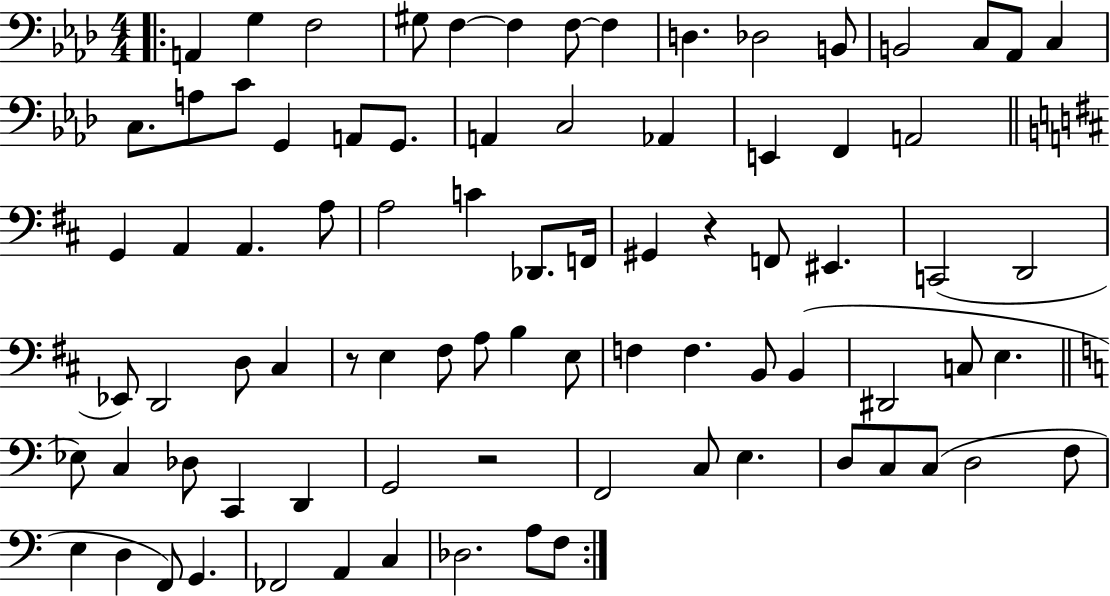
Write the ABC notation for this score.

X:1
T:
M:4/4
L:1/8
K:Ab clef=bass
|: =A,,2 G,2 F,4 | ^G, F,2- F,2 F,- F,2 | =D,3 _D,4 =B,, | =B,,4 C, A,, C,2 |
C,3/2 =A, C G,,2 =A,, G,,3/2 | =A,,2 C,4 _A,,2 | =E,,2 F,,2 =A,,4 ||
K:Bm clef=bass
G,,2 A,,2 A,,3 A, | A,4 =C2 _D,,3/2 =F,,/2 | ^G,,2 z2 =F,, ^E,,3 | (=C,,4 D,,4 |
_E,,) D,,4 D, C,2 | z E,2 F, A, B,2 E, | =F,2 =F,3 B,, (B,,2 | ^D,,4 =C, E,3 ||
K:C clef=bass
_E,) C,2 _D, C,,2 =D,,2 | G,,4 z4 | F,,4 C, E,3 | D, C, (C, D,4 F, |
E,2 D,2 F,,) G,,3 | _F,,4 A,,2 C,2 | _D,6 A, F, :|